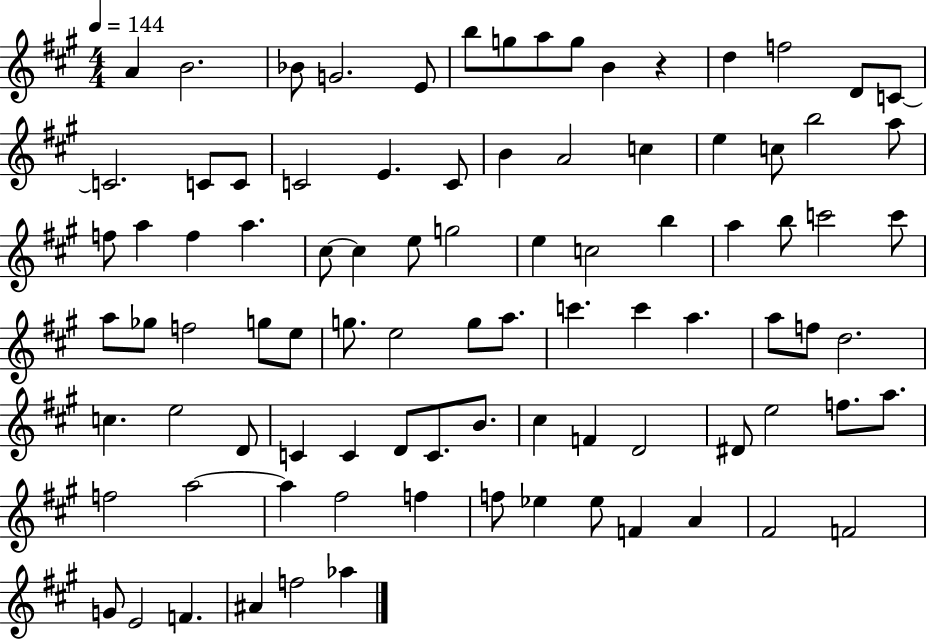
{
  \clef treble
  \numericTimeSignature
  \time 4/4
  \key a \major
  \tempo 4 = 144
  a'4 b'2. | bes'8 g'2. e'8 | b''8 g''8 a''8 g''8 b'4 r4 | d''4 f''2 d'8 c'8~ | \break c'2. c'8 c'8 | c'2 e'4. c'8 | b'4 a'2 c''4 | e''4 c''8 b''2 a''8 | \break f''8 a''4 f''4 a''4. | cis''8~ cis''4 e''8 g''2 | e''4 c''2 b''4 | a''4 b''8 c'''2 c'''8 | \break a''8 ges''8 f''2 g''8 e''8 | g''8. e''2 g''8 a''8. | c'''4. c'''4 a''4. | a''8 f''8 d''2. | \break c''4. e''2 d'8 | c'4 c'4 d'8 c'8. b'8. | cis''4 f'4 d'2 | dis'8 e''2 f''8. a''8. | \break f''2 a''2~ | a''4 fis''2 f''4 | f''8 ees''4 ees''8 f'4 a'4 | fis'2 f'2 | \break g'8 e'2 f'4. | ais'4 f''2 aes''4 | \bar "|."
}